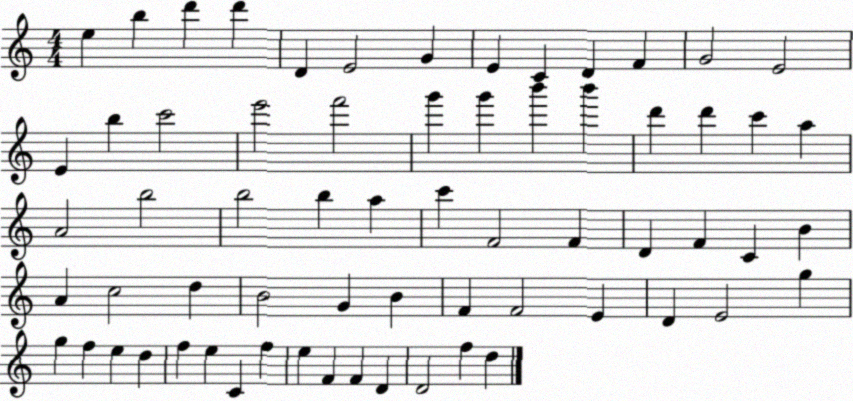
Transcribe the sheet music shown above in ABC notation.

X:1
T:
M:4/4
L:1/8
K:C
e2 b2 d'2 d'2 | D2 E4 G2 | E2 C2 D2 F2 | G4 E4 |
E2 b2 c'4 | e'4 f'4 | g'2 g'2 b'2 b'2 | d'2 d'2 c'2 a2 |
A4 b4 | b4 b2 a2 | c'2 F4 F2 | D2 F2 C2 B2 |
A2 c4 d2 | B4 G2 B2 | F2 F4 E2 | D2 E4 g2 |
g2 f2 e2 d2 | f2 e2 C2 f2 | e2 F2 F2 D2 | D4 f2 d2 |]